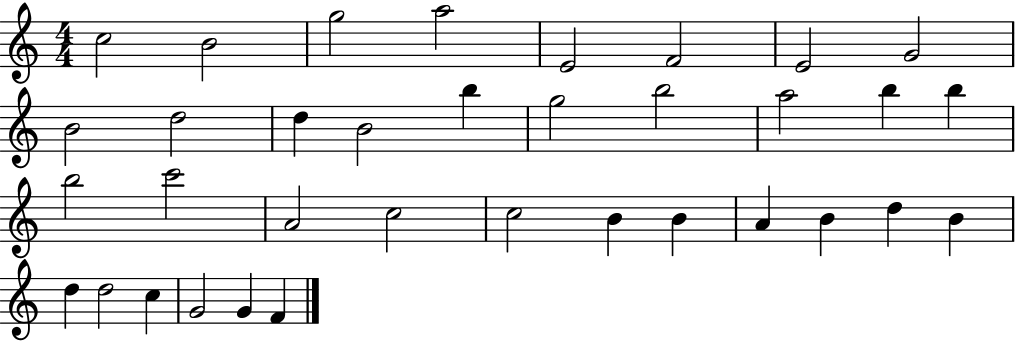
C5/h B4/h G5/h A5/h E4/h F4/h E4/h G4/h B4/h D5/h D5/q B4/h B5/q G5/h B5/h A5/h B5/q B5/q B5/h C6/h A4/h C5/h C5/h B4/q B4/q A4/q B4/q D5/q B4/q D5/q D5/h C5/q G4/h G4/q F4/q